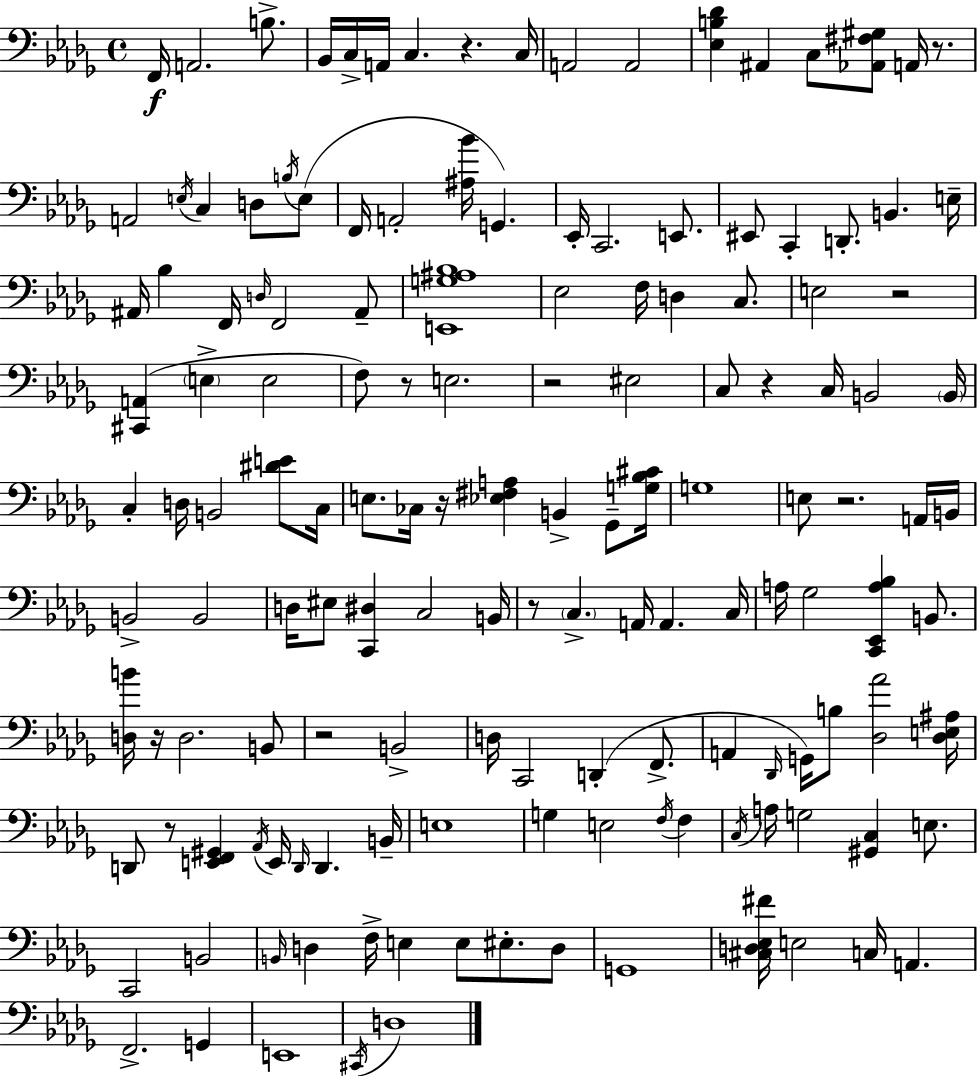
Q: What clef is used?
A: bass